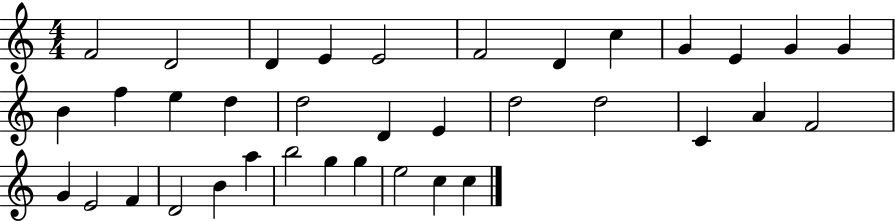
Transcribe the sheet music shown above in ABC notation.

X:1
T:
M:4/4
L:1/8
K:C
F4 D4 | D2 E2 E4 | F4 D2 c2 | G2 E2 G2 G2 |
B2 f2 e2 d2 | d4 D2 E2 | d4 d4 | C2 A2 F4 |
G2 E4 F2 | D4 B2 a2 | b4 g2 g2 | e4 c2 c2 |]